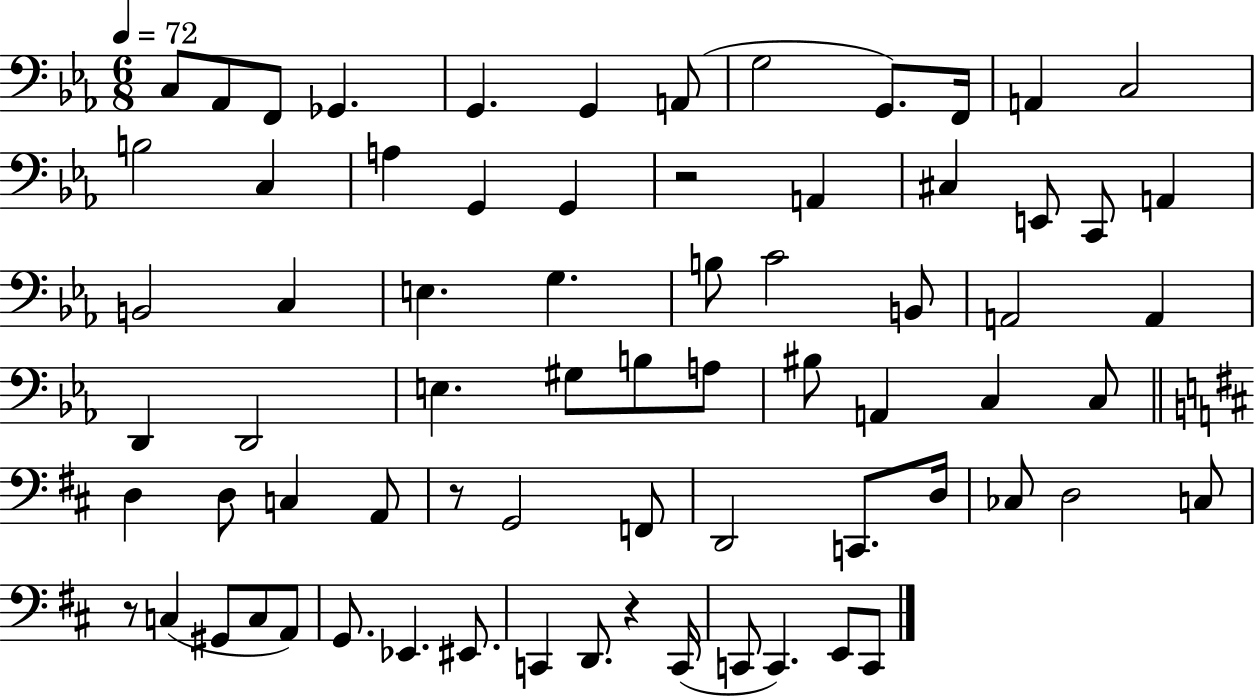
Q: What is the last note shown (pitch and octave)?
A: C2